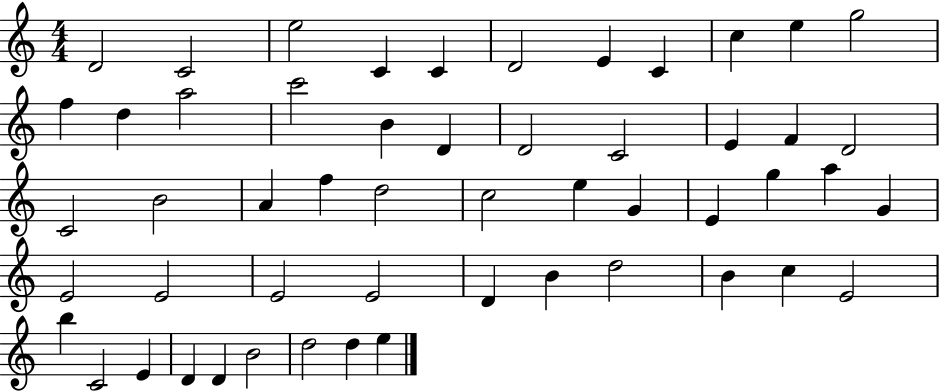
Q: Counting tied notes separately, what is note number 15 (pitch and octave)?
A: C6